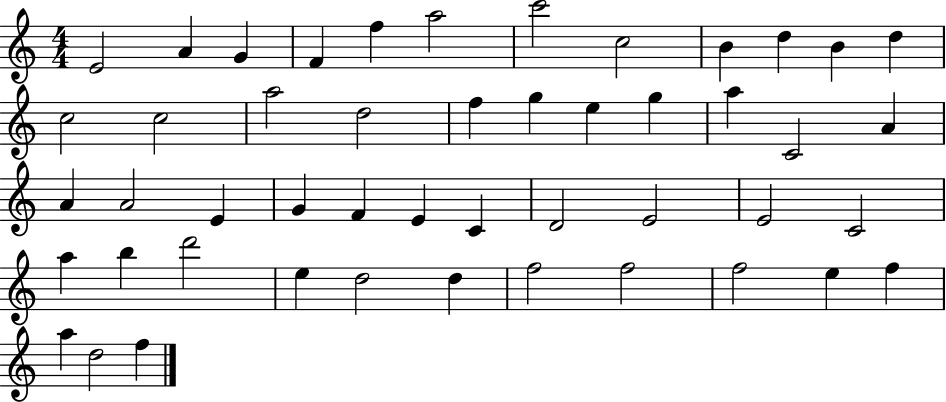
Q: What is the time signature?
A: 4/4